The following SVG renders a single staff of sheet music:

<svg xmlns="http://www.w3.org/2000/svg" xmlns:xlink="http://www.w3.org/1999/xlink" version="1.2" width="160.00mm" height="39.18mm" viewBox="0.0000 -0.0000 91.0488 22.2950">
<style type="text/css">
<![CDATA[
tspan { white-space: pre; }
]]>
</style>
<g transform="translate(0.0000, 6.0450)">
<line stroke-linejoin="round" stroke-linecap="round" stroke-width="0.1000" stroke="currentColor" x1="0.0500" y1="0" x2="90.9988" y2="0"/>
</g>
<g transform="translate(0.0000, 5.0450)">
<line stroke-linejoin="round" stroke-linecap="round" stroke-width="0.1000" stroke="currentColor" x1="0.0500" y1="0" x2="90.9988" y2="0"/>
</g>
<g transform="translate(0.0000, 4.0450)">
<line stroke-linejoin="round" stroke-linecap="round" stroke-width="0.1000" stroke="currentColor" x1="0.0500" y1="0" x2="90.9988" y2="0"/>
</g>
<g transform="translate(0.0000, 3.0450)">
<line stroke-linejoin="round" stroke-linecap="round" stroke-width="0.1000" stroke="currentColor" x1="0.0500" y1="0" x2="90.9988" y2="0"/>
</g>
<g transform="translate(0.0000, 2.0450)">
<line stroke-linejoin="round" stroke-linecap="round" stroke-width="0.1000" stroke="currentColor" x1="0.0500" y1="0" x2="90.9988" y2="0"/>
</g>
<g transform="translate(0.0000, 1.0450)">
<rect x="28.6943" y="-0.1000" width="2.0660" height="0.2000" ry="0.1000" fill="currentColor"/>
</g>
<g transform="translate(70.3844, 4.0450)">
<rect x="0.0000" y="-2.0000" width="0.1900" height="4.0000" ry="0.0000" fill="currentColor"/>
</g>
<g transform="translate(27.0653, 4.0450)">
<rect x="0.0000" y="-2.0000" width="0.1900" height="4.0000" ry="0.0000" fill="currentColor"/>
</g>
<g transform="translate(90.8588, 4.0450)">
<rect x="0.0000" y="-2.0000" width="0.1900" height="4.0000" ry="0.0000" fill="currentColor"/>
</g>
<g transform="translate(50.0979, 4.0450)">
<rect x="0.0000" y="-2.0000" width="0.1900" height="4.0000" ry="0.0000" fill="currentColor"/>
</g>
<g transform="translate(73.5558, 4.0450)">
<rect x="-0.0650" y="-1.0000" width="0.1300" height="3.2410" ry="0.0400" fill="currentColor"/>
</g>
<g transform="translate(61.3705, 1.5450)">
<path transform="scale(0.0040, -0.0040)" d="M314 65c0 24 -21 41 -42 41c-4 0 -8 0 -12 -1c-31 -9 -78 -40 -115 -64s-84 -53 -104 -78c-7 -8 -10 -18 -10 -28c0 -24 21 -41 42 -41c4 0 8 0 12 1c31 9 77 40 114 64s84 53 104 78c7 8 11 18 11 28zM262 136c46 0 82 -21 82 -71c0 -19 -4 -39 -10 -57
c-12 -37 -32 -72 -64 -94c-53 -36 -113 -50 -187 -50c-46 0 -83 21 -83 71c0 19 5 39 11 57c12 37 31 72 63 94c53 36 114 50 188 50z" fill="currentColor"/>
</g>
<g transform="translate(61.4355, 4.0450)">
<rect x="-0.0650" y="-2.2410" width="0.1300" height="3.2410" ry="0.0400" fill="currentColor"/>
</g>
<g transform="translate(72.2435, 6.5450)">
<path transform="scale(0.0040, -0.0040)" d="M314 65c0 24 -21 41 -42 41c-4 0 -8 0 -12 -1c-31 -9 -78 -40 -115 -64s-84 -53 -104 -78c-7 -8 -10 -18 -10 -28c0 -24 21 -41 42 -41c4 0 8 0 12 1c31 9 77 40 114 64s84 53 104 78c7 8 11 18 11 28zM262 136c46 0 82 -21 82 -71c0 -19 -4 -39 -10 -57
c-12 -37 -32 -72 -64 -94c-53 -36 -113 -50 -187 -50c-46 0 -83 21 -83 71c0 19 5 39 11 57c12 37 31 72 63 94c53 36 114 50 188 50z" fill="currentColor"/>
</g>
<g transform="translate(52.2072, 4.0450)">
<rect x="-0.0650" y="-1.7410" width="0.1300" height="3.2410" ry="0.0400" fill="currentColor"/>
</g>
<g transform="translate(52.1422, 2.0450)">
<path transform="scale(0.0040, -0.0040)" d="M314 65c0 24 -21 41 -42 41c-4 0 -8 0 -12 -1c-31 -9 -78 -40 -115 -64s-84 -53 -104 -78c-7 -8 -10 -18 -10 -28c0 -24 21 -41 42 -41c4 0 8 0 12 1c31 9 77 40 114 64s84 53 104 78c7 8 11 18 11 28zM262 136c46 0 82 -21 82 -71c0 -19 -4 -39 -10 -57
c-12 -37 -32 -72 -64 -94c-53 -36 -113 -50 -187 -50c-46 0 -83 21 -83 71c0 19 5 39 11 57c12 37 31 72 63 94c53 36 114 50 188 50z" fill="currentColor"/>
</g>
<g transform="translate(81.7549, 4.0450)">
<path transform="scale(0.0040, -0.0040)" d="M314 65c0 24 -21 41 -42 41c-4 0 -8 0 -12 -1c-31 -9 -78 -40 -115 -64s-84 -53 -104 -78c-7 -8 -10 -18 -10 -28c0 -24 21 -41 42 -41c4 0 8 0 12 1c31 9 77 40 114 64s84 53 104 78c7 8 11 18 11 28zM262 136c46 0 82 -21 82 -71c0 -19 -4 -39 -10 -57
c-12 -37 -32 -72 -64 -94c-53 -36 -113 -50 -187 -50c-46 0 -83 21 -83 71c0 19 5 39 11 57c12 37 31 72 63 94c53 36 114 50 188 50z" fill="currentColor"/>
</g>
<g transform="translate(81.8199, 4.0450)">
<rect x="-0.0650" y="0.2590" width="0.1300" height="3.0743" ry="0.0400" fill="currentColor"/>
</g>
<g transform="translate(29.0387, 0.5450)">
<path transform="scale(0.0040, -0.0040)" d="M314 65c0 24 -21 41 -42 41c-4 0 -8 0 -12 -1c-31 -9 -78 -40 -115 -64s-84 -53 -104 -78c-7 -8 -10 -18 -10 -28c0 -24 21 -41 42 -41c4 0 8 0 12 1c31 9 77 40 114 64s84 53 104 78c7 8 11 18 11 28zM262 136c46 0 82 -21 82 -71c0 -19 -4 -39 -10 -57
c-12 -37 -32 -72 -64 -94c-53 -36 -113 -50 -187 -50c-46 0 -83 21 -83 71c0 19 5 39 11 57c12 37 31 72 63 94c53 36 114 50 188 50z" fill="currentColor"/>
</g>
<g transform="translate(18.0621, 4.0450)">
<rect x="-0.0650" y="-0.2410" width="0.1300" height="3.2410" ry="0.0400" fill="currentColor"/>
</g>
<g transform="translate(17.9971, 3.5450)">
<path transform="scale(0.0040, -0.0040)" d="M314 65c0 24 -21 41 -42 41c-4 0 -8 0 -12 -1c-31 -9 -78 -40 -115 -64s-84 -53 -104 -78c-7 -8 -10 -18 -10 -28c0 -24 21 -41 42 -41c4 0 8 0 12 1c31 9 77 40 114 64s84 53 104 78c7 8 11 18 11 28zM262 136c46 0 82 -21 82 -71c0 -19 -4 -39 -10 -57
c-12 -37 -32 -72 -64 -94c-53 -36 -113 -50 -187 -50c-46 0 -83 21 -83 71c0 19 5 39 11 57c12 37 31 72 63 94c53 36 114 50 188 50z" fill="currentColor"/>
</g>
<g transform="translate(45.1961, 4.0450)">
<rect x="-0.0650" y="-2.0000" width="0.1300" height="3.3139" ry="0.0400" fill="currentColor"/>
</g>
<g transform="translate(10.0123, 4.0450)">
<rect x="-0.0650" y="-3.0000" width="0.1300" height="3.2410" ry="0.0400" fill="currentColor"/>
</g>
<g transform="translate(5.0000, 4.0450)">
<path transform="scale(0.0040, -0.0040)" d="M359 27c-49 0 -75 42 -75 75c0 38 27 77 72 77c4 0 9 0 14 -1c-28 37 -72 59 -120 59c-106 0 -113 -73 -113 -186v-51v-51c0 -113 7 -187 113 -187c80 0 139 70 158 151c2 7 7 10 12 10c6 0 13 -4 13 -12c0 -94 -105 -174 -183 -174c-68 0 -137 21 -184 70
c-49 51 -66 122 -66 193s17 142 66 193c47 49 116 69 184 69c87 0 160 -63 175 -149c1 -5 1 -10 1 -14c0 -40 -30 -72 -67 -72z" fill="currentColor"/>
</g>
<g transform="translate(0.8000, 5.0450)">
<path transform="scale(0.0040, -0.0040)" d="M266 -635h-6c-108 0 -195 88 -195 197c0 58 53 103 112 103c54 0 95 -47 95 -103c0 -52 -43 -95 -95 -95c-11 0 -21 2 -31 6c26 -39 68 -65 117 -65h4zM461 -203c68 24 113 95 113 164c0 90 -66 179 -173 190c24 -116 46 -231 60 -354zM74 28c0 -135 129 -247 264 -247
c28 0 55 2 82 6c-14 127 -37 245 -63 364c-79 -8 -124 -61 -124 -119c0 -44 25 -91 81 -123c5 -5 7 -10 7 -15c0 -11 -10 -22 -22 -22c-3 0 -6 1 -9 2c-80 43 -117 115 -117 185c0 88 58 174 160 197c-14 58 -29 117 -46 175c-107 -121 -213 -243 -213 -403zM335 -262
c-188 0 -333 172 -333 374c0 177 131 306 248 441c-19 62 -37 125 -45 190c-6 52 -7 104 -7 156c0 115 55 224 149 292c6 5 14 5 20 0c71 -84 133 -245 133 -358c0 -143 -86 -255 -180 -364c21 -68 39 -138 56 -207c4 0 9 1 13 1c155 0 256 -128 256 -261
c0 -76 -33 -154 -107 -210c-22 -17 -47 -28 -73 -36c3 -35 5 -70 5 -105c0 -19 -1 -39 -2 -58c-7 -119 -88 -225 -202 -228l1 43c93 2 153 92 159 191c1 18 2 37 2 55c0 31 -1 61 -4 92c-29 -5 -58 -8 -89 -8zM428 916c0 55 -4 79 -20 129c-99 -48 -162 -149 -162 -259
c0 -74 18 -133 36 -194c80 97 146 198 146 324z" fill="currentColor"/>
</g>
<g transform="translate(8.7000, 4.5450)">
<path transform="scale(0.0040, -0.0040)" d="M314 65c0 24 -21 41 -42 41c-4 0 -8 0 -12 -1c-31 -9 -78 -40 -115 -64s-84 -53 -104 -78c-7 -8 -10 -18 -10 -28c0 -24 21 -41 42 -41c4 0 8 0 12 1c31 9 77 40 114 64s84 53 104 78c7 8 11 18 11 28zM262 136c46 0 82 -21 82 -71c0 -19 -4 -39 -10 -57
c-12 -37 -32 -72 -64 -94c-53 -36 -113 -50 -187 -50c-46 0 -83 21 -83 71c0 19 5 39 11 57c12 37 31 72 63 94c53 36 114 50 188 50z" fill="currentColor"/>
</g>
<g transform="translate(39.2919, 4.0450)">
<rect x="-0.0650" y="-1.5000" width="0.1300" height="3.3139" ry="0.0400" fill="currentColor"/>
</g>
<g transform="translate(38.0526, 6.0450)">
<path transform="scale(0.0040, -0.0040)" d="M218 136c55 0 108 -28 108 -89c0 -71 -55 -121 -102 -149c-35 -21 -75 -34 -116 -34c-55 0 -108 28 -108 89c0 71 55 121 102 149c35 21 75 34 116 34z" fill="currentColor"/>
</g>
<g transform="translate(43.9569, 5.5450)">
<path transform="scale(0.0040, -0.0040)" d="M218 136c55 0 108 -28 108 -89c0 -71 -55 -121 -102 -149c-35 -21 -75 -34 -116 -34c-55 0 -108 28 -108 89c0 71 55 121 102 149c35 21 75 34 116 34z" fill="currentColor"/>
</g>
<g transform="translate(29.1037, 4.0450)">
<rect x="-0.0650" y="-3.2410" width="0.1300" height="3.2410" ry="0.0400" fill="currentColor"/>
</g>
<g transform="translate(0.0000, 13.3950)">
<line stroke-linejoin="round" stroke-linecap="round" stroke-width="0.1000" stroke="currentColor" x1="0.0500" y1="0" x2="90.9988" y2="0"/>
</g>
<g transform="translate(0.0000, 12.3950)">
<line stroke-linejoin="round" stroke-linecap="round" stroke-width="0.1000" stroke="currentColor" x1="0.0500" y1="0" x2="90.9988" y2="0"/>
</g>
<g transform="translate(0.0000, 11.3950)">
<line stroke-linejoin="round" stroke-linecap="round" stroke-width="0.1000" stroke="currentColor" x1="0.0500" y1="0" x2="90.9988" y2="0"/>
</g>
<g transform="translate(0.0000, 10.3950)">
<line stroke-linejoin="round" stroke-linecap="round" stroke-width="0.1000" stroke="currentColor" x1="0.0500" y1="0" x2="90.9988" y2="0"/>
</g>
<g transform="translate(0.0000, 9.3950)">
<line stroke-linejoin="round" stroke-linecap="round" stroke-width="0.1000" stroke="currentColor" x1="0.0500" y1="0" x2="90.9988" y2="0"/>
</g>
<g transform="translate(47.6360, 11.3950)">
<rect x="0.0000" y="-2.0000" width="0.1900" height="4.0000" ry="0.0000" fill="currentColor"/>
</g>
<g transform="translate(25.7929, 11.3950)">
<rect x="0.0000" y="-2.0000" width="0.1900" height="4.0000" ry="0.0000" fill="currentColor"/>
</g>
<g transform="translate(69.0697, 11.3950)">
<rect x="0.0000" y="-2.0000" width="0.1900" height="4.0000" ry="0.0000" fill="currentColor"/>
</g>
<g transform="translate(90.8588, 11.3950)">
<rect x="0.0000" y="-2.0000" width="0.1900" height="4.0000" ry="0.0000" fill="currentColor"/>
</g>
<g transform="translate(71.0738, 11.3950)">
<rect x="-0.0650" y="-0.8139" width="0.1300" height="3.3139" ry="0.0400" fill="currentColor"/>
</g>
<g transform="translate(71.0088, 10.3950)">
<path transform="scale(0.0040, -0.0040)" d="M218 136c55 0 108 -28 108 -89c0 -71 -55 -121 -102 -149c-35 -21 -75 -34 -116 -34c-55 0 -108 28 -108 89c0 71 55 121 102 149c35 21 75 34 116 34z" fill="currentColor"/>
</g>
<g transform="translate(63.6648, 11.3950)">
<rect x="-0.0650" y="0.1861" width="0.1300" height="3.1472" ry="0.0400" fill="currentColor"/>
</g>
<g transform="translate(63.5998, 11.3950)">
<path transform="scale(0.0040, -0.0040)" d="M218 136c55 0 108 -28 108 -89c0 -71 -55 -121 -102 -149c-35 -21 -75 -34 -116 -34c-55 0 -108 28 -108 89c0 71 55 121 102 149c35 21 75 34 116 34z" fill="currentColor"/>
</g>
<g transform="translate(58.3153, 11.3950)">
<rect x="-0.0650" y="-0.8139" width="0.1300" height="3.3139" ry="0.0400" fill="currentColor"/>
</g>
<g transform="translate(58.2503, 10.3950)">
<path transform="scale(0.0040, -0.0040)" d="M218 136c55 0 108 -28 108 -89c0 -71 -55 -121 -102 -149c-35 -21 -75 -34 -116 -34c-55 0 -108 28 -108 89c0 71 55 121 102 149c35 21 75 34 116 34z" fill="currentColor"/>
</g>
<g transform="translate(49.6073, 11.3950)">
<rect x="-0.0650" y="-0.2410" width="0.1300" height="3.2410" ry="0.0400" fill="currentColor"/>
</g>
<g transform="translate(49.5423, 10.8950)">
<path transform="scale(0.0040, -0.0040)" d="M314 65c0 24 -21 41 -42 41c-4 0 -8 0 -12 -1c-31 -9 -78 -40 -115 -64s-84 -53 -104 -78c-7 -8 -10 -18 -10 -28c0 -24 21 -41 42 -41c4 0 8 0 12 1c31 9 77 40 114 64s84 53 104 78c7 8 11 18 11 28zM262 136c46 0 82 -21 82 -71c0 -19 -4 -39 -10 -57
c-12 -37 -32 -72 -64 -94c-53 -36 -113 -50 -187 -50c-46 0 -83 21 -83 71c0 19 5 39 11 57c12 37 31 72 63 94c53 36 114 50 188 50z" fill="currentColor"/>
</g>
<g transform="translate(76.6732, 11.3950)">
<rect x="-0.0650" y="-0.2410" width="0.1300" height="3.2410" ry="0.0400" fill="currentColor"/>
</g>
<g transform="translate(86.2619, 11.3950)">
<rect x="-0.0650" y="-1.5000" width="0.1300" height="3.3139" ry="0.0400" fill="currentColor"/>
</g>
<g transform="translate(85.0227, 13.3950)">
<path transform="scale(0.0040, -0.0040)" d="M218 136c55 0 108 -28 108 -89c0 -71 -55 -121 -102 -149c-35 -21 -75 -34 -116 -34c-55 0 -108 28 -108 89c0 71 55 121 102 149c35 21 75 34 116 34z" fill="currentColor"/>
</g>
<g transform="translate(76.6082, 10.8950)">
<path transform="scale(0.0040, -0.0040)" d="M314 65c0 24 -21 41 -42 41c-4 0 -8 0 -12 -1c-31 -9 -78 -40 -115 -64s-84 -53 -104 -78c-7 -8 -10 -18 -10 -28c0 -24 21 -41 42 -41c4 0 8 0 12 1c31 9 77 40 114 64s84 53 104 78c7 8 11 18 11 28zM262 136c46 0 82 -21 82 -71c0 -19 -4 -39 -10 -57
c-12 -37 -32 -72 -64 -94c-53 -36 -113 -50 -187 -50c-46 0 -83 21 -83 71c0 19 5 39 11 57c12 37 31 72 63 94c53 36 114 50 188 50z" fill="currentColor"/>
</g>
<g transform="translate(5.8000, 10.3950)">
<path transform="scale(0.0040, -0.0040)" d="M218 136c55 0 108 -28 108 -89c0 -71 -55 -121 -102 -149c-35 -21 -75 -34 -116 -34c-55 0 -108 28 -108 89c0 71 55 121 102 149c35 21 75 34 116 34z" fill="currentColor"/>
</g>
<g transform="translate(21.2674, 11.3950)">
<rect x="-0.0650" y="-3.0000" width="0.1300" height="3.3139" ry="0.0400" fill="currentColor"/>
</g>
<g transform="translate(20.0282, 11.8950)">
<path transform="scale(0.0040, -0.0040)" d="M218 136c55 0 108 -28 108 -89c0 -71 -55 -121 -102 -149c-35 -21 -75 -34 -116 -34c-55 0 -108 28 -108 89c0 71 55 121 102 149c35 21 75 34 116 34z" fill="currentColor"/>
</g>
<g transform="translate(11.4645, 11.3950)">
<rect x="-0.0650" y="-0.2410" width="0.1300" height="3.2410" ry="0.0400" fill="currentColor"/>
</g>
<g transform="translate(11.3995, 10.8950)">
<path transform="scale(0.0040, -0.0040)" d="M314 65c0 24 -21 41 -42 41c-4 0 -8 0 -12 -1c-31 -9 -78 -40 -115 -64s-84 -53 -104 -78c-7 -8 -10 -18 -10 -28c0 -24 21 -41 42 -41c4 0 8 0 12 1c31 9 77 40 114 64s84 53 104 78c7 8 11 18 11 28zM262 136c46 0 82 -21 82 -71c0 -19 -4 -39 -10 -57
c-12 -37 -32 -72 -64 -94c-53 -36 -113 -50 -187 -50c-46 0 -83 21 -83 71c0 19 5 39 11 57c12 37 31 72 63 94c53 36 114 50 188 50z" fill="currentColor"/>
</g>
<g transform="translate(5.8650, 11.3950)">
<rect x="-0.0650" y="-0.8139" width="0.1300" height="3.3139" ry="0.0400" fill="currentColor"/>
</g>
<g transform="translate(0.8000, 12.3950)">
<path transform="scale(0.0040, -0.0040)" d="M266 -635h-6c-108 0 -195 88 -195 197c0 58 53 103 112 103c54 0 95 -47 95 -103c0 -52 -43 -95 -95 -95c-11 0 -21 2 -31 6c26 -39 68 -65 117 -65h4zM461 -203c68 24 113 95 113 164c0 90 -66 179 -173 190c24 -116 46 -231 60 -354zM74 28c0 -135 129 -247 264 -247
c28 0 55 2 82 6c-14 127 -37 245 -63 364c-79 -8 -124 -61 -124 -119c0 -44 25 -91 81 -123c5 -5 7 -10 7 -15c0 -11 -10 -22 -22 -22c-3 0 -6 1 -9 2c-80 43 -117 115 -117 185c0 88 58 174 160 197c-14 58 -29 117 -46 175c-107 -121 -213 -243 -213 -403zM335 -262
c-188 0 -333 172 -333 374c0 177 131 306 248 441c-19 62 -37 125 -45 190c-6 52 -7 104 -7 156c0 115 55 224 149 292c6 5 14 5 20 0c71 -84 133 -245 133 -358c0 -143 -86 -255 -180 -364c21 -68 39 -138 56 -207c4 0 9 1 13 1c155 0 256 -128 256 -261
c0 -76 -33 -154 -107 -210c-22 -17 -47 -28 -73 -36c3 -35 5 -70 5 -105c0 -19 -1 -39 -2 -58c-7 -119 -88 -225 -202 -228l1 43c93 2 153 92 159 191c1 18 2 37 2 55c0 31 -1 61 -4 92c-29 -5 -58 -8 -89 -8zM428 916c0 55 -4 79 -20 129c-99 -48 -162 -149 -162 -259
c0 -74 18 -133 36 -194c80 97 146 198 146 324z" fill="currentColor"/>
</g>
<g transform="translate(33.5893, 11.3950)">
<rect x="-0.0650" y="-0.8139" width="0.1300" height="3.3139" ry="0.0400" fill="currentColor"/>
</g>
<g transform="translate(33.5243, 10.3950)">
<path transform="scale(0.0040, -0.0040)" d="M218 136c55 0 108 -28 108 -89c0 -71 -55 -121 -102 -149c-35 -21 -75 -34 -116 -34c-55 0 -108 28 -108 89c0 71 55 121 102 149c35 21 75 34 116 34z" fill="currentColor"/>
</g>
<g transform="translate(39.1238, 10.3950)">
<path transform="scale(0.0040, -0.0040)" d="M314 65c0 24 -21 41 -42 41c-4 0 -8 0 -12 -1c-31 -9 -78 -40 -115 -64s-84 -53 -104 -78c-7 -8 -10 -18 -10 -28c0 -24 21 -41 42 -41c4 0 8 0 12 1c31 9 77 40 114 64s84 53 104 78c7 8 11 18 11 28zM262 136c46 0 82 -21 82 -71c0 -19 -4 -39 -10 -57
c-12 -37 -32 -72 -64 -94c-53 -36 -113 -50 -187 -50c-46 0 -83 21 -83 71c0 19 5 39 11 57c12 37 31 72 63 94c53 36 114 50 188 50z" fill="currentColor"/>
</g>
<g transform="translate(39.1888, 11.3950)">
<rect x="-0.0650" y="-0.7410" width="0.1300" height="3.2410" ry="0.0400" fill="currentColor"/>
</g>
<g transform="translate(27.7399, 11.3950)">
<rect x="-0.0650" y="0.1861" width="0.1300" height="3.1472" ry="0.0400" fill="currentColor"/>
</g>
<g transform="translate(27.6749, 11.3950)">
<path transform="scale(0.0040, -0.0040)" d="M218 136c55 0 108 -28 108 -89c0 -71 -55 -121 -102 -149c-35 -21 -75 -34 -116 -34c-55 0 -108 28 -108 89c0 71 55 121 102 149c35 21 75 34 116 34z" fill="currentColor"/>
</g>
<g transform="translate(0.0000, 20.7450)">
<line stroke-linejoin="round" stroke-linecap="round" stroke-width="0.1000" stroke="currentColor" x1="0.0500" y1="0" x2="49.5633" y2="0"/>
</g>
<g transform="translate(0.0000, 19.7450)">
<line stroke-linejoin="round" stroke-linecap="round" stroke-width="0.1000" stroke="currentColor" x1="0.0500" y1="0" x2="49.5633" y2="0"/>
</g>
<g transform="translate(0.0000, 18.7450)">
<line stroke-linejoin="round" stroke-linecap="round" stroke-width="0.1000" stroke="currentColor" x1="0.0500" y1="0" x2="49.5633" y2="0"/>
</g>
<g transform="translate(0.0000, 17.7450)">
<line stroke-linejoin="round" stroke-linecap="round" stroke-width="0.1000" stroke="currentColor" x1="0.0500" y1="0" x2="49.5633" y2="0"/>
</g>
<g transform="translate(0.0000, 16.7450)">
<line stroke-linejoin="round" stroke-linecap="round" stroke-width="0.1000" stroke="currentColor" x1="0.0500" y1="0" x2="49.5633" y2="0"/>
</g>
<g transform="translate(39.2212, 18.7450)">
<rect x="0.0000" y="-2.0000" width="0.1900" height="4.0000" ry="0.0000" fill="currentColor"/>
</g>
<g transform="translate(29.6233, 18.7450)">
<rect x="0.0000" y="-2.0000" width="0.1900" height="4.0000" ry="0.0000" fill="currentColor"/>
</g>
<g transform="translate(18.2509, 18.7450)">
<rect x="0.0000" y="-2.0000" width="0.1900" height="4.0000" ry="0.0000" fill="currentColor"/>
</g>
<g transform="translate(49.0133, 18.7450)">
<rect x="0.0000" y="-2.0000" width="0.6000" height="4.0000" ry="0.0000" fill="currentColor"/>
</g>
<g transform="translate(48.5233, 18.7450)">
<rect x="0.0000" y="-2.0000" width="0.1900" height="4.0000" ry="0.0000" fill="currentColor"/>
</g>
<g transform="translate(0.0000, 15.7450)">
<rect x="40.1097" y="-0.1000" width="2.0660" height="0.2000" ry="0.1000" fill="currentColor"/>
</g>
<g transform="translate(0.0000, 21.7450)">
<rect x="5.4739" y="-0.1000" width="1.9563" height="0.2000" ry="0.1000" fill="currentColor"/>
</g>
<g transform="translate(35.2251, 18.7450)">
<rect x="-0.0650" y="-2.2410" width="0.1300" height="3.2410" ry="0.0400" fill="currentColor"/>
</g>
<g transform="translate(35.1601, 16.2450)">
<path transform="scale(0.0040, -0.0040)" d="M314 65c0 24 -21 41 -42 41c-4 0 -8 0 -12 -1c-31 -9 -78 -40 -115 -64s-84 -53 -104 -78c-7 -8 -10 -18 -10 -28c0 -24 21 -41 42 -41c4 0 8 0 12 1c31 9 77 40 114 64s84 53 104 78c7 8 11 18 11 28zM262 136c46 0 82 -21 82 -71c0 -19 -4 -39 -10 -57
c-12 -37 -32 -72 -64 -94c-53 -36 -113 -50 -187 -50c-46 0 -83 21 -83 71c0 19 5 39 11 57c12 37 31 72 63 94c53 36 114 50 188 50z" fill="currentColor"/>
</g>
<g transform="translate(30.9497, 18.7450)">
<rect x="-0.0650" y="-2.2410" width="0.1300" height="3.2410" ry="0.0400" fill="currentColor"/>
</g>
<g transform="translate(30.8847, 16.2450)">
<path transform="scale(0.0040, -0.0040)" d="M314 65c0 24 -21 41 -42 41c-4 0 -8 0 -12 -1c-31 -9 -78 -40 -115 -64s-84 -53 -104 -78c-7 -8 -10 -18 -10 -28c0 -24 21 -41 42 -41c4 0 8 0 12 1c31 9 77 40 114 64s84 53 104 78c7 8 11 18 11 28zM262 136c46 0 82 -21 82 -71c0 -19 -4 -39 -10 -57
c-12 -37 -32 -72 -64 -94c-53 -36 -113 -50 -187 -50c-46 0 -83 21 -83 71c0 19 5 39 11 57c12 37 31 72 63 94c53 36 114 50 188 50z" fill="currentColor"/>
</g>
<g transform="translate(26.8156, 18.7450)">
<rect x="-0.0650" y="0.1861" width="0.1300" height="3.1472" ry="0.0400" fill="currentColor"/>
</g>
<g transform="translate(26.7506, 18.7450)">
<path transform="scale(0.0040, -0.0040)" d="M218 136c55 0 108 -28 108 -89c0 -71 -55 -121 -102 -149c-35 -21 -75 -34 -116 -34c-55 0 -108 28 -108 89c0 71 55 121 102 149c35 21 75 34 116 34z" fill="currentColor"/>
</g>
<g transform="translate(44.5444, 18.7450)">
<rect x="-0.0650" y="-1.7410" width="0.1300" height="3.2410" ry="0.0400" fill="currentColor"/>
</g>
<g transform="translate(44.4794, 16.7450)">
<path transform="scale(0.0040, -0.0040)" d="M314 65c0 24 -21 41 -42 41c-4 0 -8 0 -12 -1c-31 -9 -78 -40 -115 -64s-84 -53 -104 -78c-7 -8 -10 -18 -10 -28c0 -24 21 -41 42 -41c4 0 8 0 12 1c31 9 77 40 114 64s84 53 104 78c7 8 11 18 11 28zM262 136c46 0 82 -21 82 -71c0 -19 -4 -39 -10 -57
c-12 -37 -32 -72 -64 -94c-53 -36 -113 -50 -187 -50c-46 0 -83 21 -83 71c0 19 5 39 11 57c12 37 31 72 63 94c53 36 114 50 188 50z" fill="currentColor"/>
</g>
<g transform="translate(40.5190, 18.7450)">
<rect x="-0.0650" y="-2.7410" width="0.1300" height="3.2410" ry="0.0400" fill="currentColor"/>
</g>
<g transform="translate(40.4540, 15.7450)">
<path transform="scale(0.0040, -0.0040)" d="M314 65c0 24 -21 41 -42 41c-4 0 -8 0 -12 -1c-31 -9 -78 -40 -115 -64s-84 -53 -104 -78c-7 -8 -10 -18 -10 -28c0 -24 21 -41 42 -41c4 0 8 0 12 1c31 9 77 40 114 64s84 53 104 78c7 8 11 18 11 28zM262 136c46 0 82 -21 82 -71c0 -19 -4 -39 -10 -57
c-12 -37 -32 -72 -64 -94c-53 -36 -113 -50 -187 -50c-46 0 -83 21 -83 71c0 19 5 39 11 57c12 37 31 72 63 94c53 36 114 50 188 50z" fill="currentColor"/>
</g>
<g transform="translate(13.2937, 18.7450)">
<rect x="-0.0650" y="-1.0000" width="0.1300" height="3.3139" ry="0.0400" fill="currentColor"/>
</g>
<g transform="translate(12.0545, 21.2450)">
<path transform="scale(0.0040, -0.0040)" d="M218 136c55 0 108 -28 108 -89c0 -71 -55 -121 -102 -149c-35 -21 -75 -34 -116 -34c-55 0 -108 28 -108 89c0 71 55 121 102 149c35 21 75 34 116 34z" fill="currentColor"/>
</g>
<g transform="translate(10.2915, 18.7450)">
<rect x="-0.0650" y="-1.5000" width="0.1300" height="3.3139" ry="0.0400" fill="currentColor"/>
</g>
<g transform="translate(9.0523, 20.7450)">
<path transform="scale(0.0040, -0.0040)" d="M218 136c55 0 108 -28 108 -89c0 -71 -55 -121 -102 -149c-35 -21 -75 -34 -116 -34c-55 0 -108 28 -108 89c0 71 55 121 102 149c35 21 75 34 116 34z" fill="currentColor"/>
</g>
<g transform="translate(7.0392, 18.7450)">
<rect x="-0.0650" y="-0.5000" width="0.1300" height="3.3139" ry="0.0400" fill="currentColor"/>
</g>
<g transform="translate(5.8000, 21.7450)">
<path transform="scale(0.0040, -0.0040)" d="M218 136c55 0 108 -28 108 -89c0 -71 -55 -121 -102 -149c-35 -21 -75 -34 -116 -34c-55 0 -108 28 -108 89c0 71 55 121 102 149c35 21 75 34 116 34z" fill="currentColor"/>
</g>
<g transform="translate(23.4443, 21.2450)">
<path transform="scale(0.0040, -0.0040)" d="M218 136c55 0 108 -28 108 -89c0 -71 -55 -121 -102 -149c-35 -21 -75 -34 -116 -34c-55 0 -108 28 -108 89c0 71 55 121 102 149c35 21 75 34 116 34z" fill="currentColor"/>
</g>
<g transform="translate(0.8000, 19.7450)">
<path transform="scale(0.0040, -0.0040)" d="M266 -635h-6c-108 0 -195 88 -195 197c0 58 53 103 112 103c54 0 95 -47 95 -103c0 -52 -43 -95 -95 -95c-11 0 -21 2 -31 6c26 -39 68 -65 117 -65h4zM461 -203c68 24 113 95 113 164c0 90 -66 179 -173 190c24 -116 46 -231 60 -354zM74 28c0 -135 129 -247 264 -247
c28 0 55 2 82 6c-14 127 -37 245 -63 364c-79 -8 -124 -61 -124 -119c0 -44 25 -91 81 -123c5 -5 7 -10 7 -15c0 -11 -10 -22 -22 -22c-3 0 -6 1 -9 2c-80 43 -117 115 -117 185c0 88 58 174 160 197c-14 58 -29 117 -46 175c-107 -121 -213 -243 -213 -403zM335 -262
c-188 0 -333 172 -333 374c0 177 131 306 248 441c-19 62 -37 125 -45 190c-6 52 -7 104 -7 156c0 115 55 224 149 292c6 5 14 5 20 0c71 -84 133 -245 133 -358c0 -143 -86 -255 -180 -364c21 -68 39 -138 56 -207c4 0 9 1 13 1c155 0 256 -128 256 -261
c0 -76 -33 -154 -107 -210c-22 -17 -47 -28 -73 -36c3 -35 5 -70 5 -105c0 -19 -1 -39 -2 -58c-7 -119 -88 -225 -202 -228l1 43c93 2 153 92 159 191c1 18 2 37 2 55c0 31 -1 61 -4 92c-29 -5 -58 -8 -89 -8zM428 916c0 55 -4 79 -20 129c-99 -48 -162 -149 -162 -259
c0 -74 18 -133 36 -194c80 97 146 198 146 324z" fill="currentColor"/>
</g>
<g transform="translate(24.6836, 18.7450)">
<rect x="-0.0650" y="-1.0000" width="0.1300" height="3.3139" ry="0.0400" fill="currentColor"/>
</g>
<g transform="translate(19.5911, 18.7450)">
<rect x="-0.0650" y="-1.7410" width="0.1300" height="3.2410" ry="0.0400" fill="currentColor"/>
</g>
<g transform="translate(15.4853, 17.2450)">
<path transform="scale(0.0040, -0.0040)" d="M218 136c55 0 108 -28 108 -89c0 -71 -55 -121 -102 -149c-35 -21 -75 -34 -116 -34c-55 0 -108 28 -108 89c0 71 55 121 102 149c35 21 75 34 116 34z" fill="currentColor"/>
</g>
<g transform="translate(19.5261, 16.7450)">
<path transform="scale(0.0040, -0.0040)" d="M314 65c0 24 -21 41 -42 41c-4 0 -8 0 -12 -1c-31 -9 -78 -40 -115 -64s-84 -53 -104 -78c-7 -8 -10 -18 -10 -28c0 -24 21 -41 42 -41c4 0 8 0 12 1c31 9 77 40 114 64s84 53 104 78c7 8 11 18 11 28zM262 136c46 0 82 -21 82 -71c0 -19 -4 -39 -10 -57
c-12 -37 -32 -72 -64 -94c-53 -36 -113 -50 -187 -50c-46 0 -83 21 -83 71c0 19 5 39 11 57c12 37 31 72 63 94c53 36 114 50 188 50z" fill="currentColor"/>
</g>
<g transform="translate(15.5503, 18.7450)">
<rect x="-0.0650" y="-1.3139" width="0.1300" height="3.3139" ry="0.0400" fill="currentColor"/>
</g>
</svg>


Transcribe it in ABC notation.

X:1
T:
M:C
L:1/8
K:C
A4 c4 | b4 E2 F2 | f4 g4 | D4 B4 |
d2 c4 A2 | B2 d2 d4 | c4 d2 B2 | d2 c4 E2 |
C2 E2 D2 e2 | f4 D2 B2 | g4 g4 | a4 f4 |]